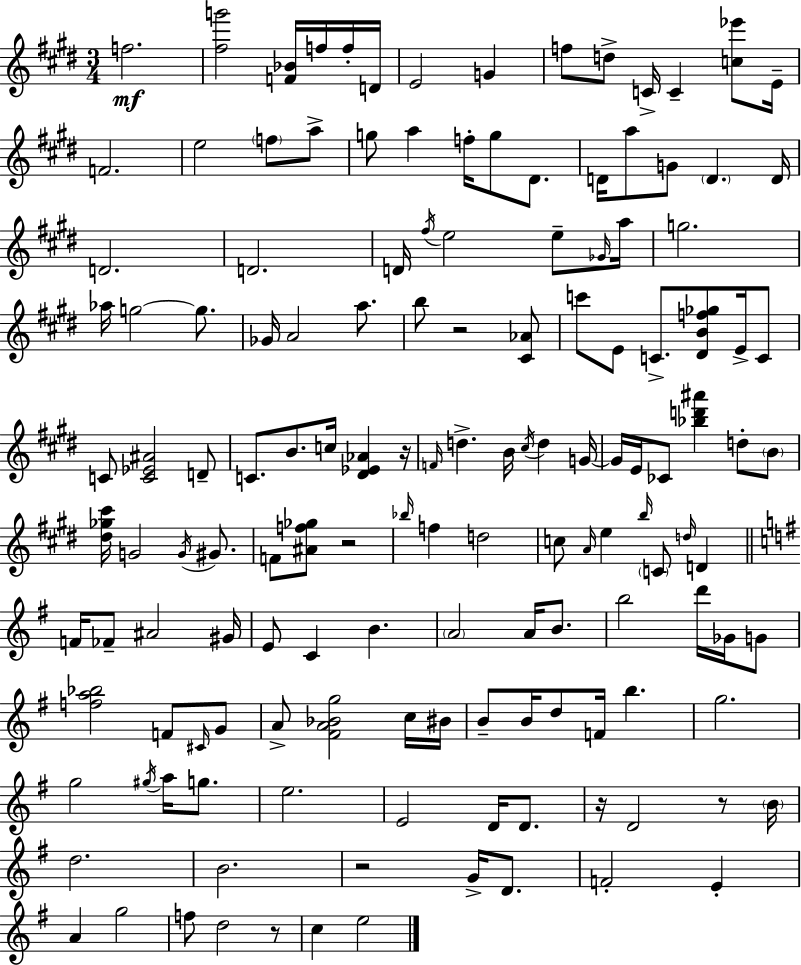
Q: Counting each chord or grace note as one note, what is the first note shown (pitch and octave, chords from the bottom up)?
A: F5